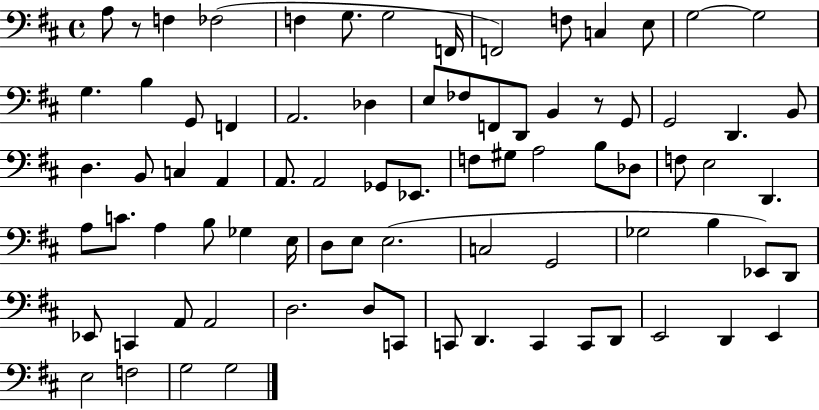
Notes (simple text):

A3/e R/e F3/q Fb3/h F3/q G3/e. G3/h F2/s F2/h F3/e C3/q E3/e G3/h G3/h G3/q. B3/q G2/e F2/q A2/h. Db3/q E3/e Fb3/e F2/e D2/e B2/q R/e G2/e G2/h D2/q. B2/e D3/q. B2/e C3/q A2/q A2/e. A2/h Gb2/e Eb2/e. F3/e G#3/e A3/h B3/e Db3/e F3/e E3/h D2/q. A3/e C4/e. A3/q B3/e Gb3/q E3/s D3/e E3/e E3/h. C3/h G2/h Gb3/h B3/q Eb2/e D2/e Eb2/e C2/q A2/e A2/h D3/h. D3/e C2/e C2/e D2/q. C2/q C2/e D2/e E2/h D2/q E2/q E3/h F3/h G3/h G3/h